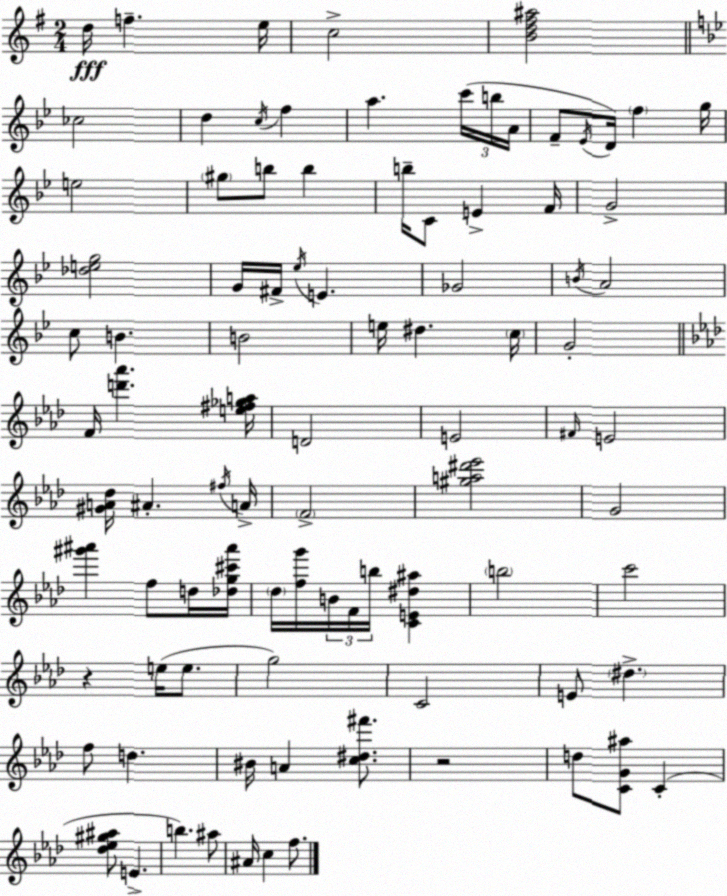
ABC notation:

X:1
T:
M:2/4
L:1/8
K:G
!fff!d/2 !tenuto!=f3 e/2 | !accent!c4 | [Bdf^a]4 ||
K:Bb
_c4 | d2 {/c/2} f2 | a3 (3(c'/2 =b/2 A/2 | !tenuto!F {/E/2} D/2) f2 g/2 |
=e4 | ^g =b =b2 | !tenuto!=b/2 C !accent!=E2 F/2 | !accent!G4 |
[_d=eg]4 | G/2 !accent!^F/2 {/e/2} =E3 | _G4 | {/=B/2} A4 |
c =B3 | =B4 | =e/2 ^d3 c/2 | .G4 ||
K:Ab
F/2 [=d'a']3 [=e^f_g=a]/2 | =D4 | =E4 | {^F/2} =E4 |
[^G=Ad]/2 .^A3 {/^f/2} !accent!=A/2 | !accent!F4 | [^g=a^d'e']4 | G4 |
[^g'^a']2 f =d/2 [_d=g^c'^a']/2 | d/2 [fg']/2 (3=B/2 F/2 =b/2 [C=E^d^a]2 | =b4 | c'4 |
z2 (=e/2 =e3/2 | g4) | C4 | =E !accent!^d3 |
f =d3 | ^B/2 =A2 [c^d^f']3/2 | z4 | =d [CG^a] (.C2 |
[de^g^a] !accent!=E3 | =b3) ^a | ^A/2 c2 f3/2 |]